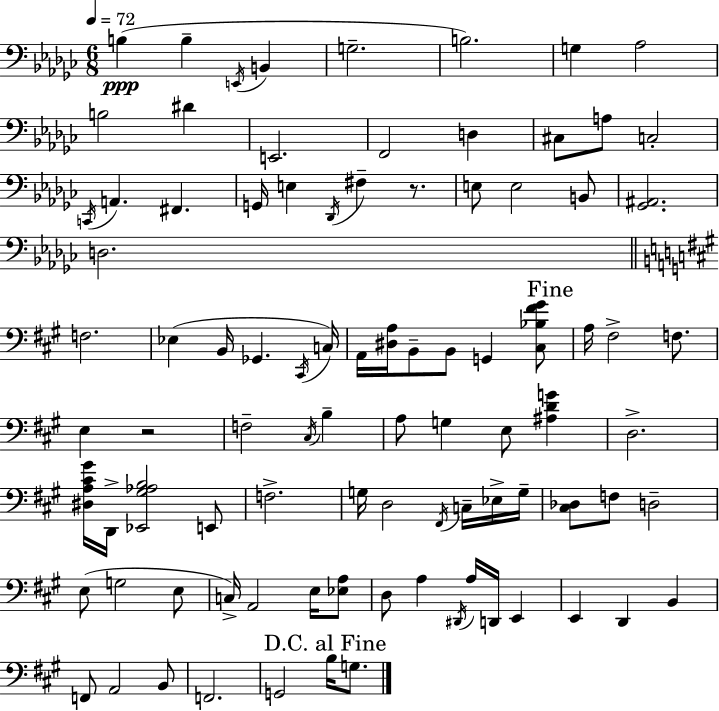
{
  \clef bass
  \numericTimeSignature
  \time 6/8
  \key ees \minor
  \tempo 4 = 72
  b4(\ppp b4-- \acciaccatura { e,16 } b,4 | g2.-- | b2.) | g4 aes2 | \break b2 dis'4 | e,2. | f,2 d4 | cis8 a8 c2-. | \break \acciaccatura { c,16 } a,4. fis,4. | g,16 e4 \acciaccatura { des,16 } fis4-- r8. | e8 e2 b,8 | <ges, ais,>2. | \break d2. | \bar "||" \break \key a \major f2. | ees4( b,16 ges,4. \acciaccatura { cis,16 } c16) | a,16 <dis a>16 b,8-- b,8 g,4 <cis bes fis' gis'>8 | \once \override Score.RehearsalMark.break-visibility = #begin-of-line-invisible \once \override Score.RehearsalMark.self-alignment-X = #RIGHT \mark "Fine" a16 fis2-> f8. | \break e4 r2 | f2-- \acciaccatura { cis16 } b4-- | a8 g4 e8 <ais d' g'>4 | d2.-> | \break <dis a cis' gis'>16 d,16-> <ees, gis aes b>2 e,8 | f2.-> | g16 d2 \acciaccatura { fis,16 } c16-- ees16-> g16-- | <cis des>8 f8 d2-- | \break e8( g2 e8 | c16->) a,2 e16 <ees a>8 | d8 a4 \acciaccatura { dis,16 } a16 d,16 e,4 | e,4 d,4 b,4 | \break f,8 a,2 b,8 | f,2. | g,2 b16 g8. | \once \override Score.RehearsalMark.break-visibility = #begin-of-line-invisible \once \override Score.RehearsalMark.self-alignment-X = #RIGHT \mark "D.C. al Fine" \bar "|."
}